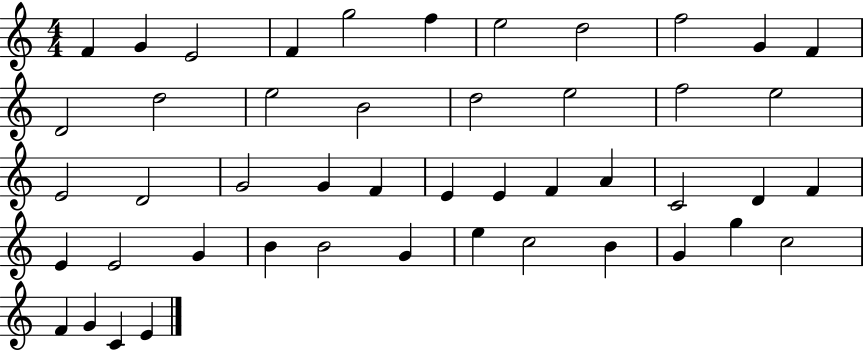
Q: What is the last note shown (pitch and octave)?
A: E4